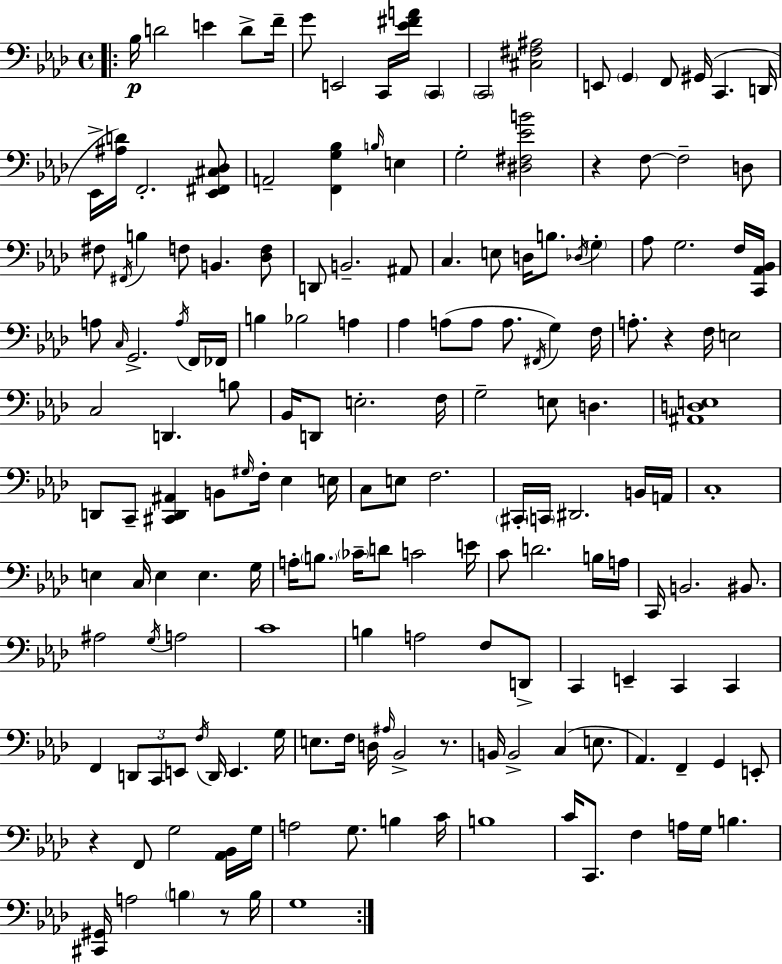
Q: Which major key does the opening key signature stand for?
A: Ab major